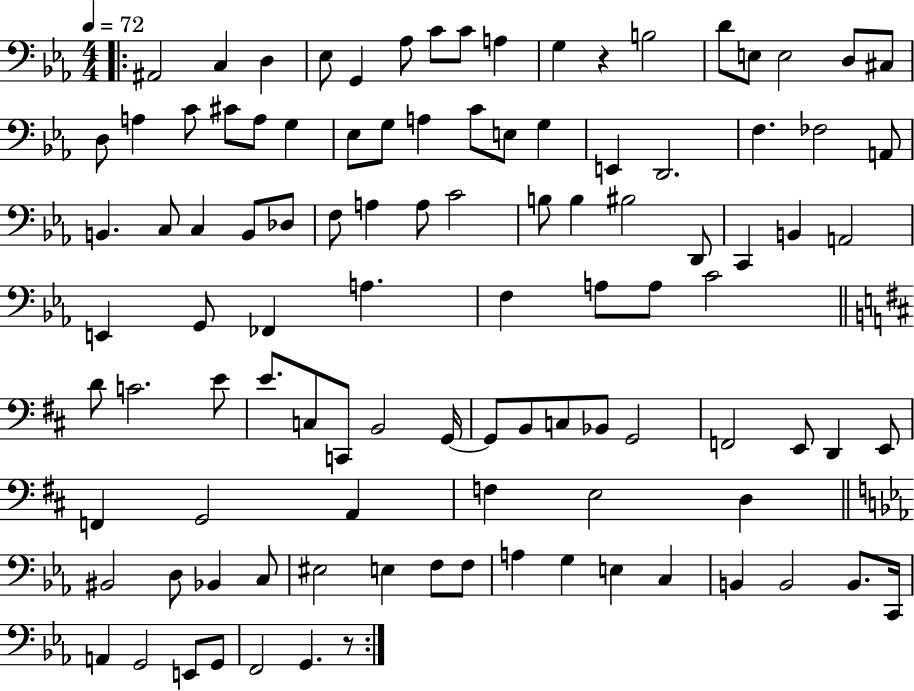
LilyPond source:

{
  \clef bass
  \numericTimeSignature
  \time 4/4
  \key ees \major
  \tempo 4 = 72
  \repeat volta 2 { \bar ".|:" ais,2 c4 d4 | ees8 g,4 aes8 c'8 c'8 a4 | g4 r4 b2 | d'8 e8 e2 d8 cis8 | \break d8 a4 c'8 cis'8 a8 g4 | ees8 g8 a4 c'8 e8 g4 | e,4 d,2. | f4. fes2 a,8 | \break b,4. c8 c4 b,8 des8 | f8 a4 a8 c'2 | b8 b4 bis2 d,8 | c,4 b,4 a,2 | \break e,4 g,8 fes,4 a4. | f4 a8 a8 c'2 | \bar "||" \break \key d \major d'8 c'2. e'8 | e'8. c8 c,8 b,2 g,16~ | g,8 b,8 c8 bes,8 g,2 | f,2 e,8 d,4 e,8 | \break f,4 g,2 a,4 | f4 e2 d4 | \bar "||" \break \key ees \major bis,2 d8 bes,4 c8 | eis2 e4 f8 f8 | a4 g4 e4 c4 | b,4 b,2 b,8. c,16 | \break a,4 g,2 e,8 g,8 | f,2 g,4. r8 | }
}